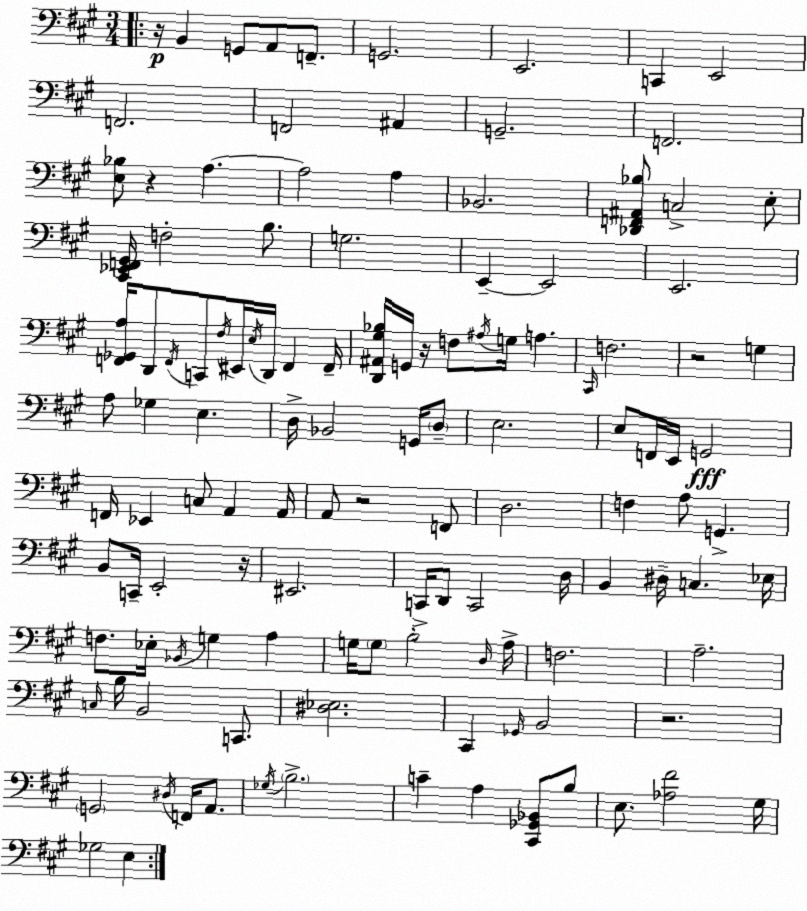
X:1
T:
M:3/4
L:1/8
K:A clef=bass
|: !p!z/2 B,,2 =G,, A,, !tenuto!=F,,3/2 | =G,,6 | E,,6 | =C,,2 E,,4 |
=F,,6 | =F,,4 ^A,,2 | !tenuto!=G,,6 | =F,,6 |
[E,_B,] z2 A,3- | A,4 A,2 | _B,,6 | [_D,,=F,,^A,,_B,] !accent!=C,4 .E, |
[C,,_E,,=F,,G,,]/2 .=F,4 B,3/2 | =G,6 | !tenuto!E,,2- E,,4 | E,,6 |
[=F,,_G,,A,]/2 D,, {/=F,,/2} =C,, {/^F,/2} ^E,,/2 {/=E,/2} D,,/2 =F,,2 !tenuto!=F,,/2 | [D,,^A,,G,_B,]/2 =G,,/2 z/2 =F, {/^A,/2} =G,/2 =A,3 | {C,,/2} =F,6 | z4 =G,2 |
A, _G,2 E,3 | !accent!D,/2 _B,,4 =G,,/2 !tenuto!D, | E,6 | E, =F,,/2 E,,/2 !fff!=G,,4 |
=F,,/2 _E,,2 =C, A,,2 A,,/2 | A,, z4 =F,, | D,6 | =F,2 A, !accent!=G,,3 |
B,, !tenuto!=C,,/2 .E,,4 z/2 | ^E,,6 | !accent!=C,,/2 D,, =C,,4 D,/2 | B,,2 !tenuto!^D,/2 =C,3 _E,/2 |
=F,3/2 ._E,/2 {/_B,,/2} =G,2 A,2 | =G,/2 =G, .B,4 {D,/2} !accent!A,/2 | =F,6 | !tenuto!A,6 |
{=C,/2} B,/2 B,,4 =C,,3/2 | [^D,_E,]6 | C,,2 {_G,,/2} B,,4 | z6 |
=G,,4 {/^D,/2} =F,,/2 A,,3/2 | {/_G,/2} !accent!B,6 | !tenuto!=C2 A,2 [^C,,_G,,_B,,] =B, | E,3/2 [_A,F]4 G,/2 |
_G,4 E,2 :|